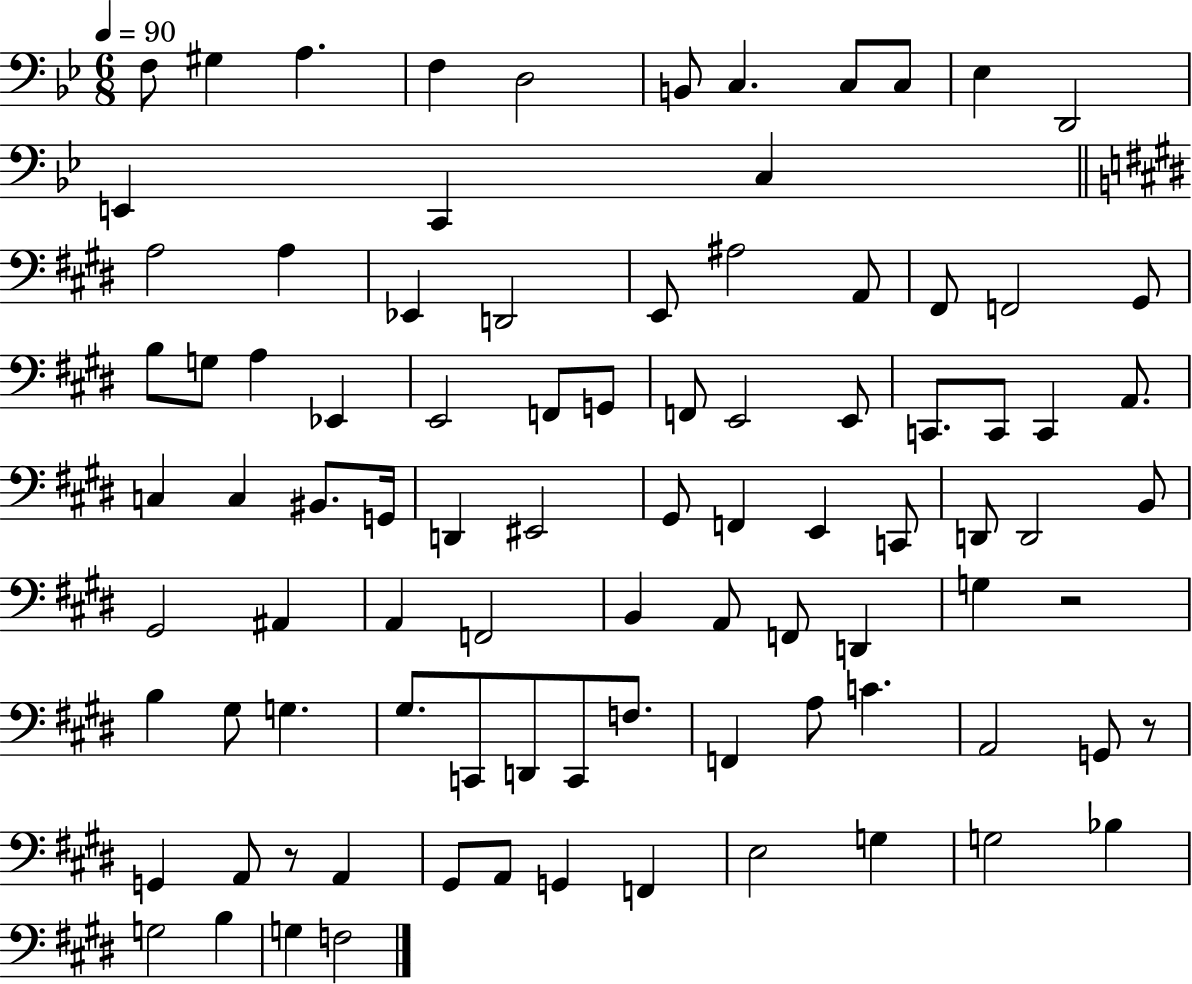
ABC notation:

X:1
T:
M:6/8
L:1/8
Q:1/4=90
K:Bb clef=bass
F, ^G,2 A,3 | F,2 D,4 | =B,, C,3 C, C, | E,2 D,,4 |
=E,,2 C,,2 C,2 ||
K:E clef=bass
A,4 A,2 | _E,,2 =D,,4 | E,, ^A,4 =A,, | F,, =F,,4 G,, |
B, =G, A,2 _E,,2 | E,,4 =F,, =G,, | =F,, E,,4 E,, | =C,,3/2 =C,, =C,,2 A,,3/2 |
=C,2 =C,2 ^B,,3/2 =G,,/2 | =D,,2 ^E,,4 | G,, =F,,2 E,,2 =C,, | =D,, =D,,4 B,, |
G,,4 ^A,,2 | A,,2 =F,,4 | B,,2 A,, =F,, =D,,2 | =G,2 z4 |
B,2 G, =G,3 | G,3/2 =C,, =D,, =C,, =F,3/2 | =F,,2 A, =C3 | A,,4 =G,, z |
=G,,2 A,, z A,,2 | G,, A,, =G,,2 =F,,2 | E,4 =G,2 | =G,4 _B,2 |
=G,4 B,2 | =G,2 =F,4 |]